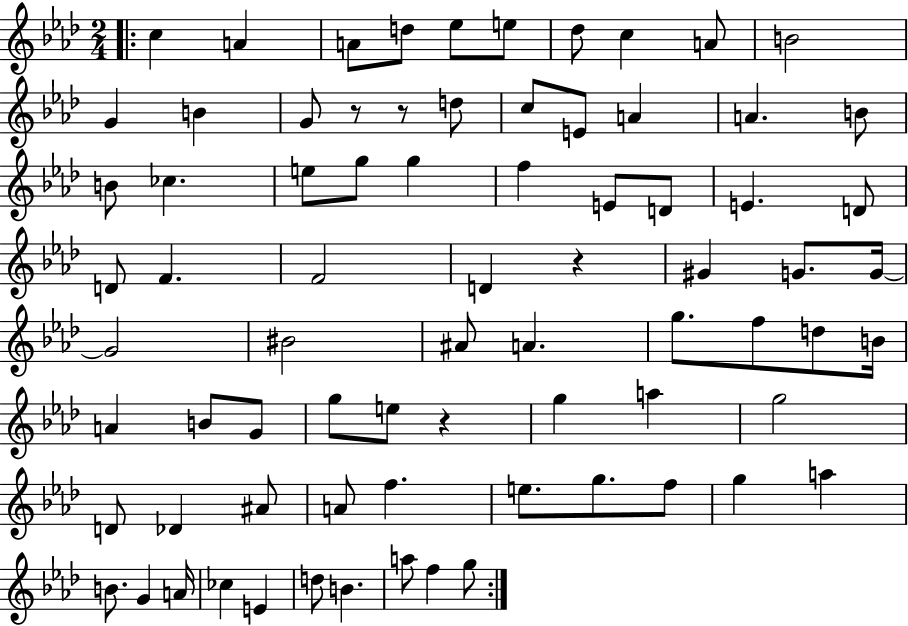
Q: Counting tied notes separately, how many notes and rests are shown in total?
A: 76